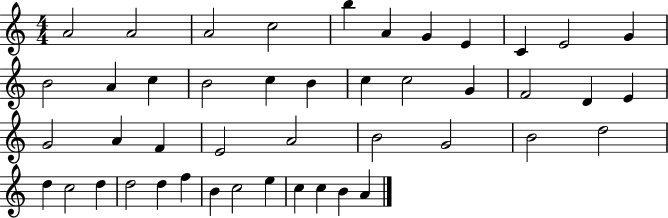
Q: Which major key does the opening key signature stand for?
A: C major